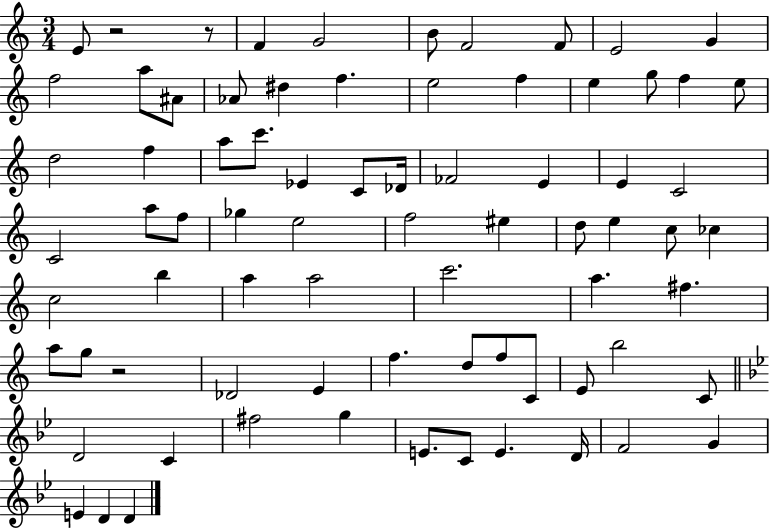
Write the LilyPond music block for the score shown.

{
  \clef treble
  \numericTimeSignature
  \time 3/4
  \key c \major
  e'8 r2 r8 | f'4 g'2 | b'8 f'2 f'8 | e'2 g'4 | \break f''2 a''8 ais'8 | aes'8 dis''4 f''4. | e''2 f''4 | e''4 g''8 f''4 e''8 | \break d''2 f''4 | a''8 c'''8. ees'4 c'8 des'16 | fes'2 e'4 | e'4 c'2 | \break c'2 a''8 f''8 | ges''4 e''2 | f''2 eis''4 | d''8 e''4 c''8 ces''4 | \break c''2 b''4 | a''4 a''2 | c'''2. | a''4. fis''4. | \break a''8 g''8 r2 | des'2 e'4 | f''4. d''8 f''8 c'8 | e'8 b''2 c'8 | \break \bar "||" \break \key g \minor d'2 c'4 | fis''2 g''4 | e'8. c'8 e'4. d'16 | f'2 g'4 | \break e'4 d'4 d'4 | \bar "|."
}